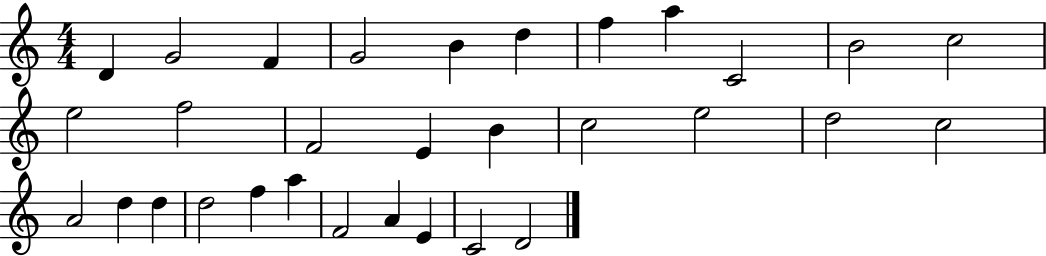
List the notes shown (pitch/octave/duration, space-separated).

D4/q G4/h F4/q G4/h B4/q D5/q F5/q A5/q C4/h B4/h C5/h E5/h F5/h F4/h E4/q B4/q C5/h E5/h D5/h C5/h A4/h D5/q D5/q D5/h F5/q A5/q F4/h A4/q E4/q C4/h D4/h